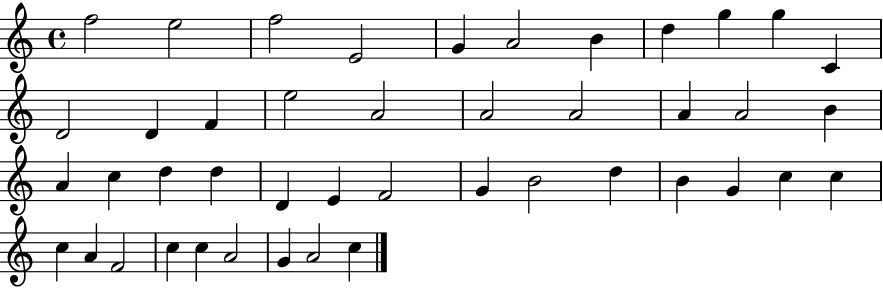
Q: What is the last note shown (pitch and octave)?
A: C5